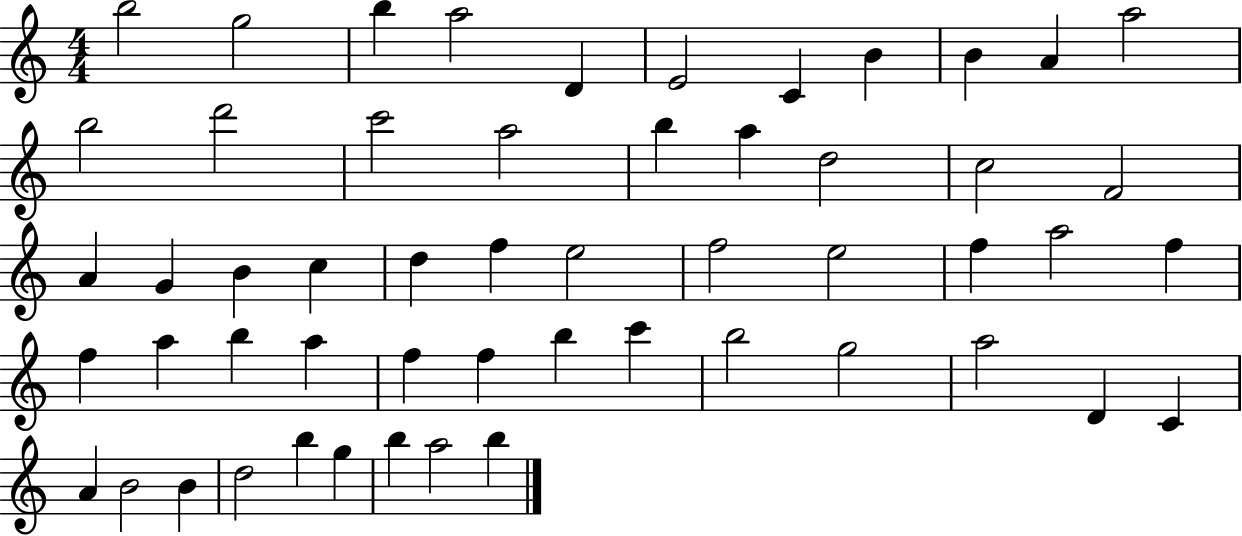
{
  \clef treble
  \numericTimeSignature
  \time 4/4
  \key c \major
  b''2 g''2 | b''4 a''2 d'4 | e'2 c'4 b'4 | b'4 a'4 a''2 | \break b''2 d'''2 | c'''2 a''2 | b''4 a''4 d''2 | c''2 f'2 | \break a'4 g'4 b'4 c''4 | d''4 f''4 e''2 | f''2 e''2 | f''4 a''2 f''4 | \break f''4 a''4 b''4 a''4 | f''4 f''4 b''4 c'''4 | b''2 g''2 | a''2 d'4 c'4 | \break a'4 b'2 b'4 | d''2 b''4 g''4 | b''4 a''2 b''4 | \bar "|."
}